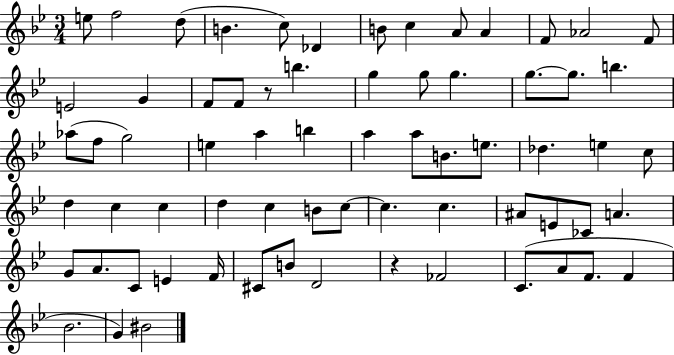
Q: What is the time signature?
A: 3/4